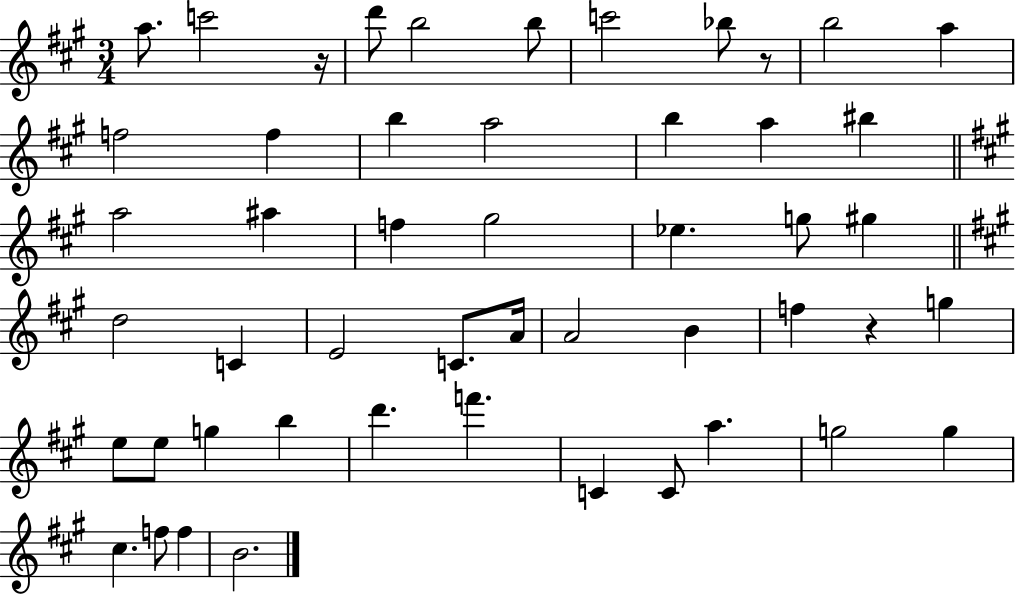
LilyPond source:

{
  \clef treble
  \numericTimeSignature
  \time 3/4
  \key a \major
  a''8. c'''2 r16 | d'''8 b''2 b''8 | c'''2 bes''8 r8 | b''2 a''4 | \break f''2 f''4 | b''4 a''2 | b''4 a''4 bis''4 | \bar "||" \break \key a \major a''2 ais''4 | f''4 gis''2 | ees''4. g''8 gis''4 | \bar "||" \break \key a \major d''2 c'4 | e'2 c'8. a'16 | a'2 b'4 | f''4 r4 g''4 | \break e''8 e''8 g''4 b''4 | d'''4. f'''4. | c'4 c'8 a''4. | g''2 g''4 | \break cis''4. f''8 f''4 | b'2. | \bar "|."
}